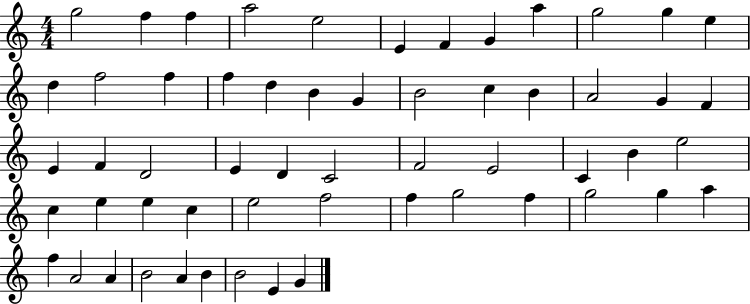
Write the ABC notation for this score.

X:1
T:
M:4/4
L:1/8
K:C
g4 f2 f2 | a4 e4 | E2 F2 G2 a2 | g4 g2 e2 |
d2 f4 f2 | f2 d2 B2 G2 | B4 c2 B2 | A4 G2 F2 |
E2 F2 D4 | E2 D2 C4 | F4 E4 | C2 B2 e4 |
c2 e2 e2 c2 | e4 f4 | f2 g4 f2 | g4 g2 a2 |
f2 A4 A2 | B4 A2 B2 | B4 E2 G2 |]